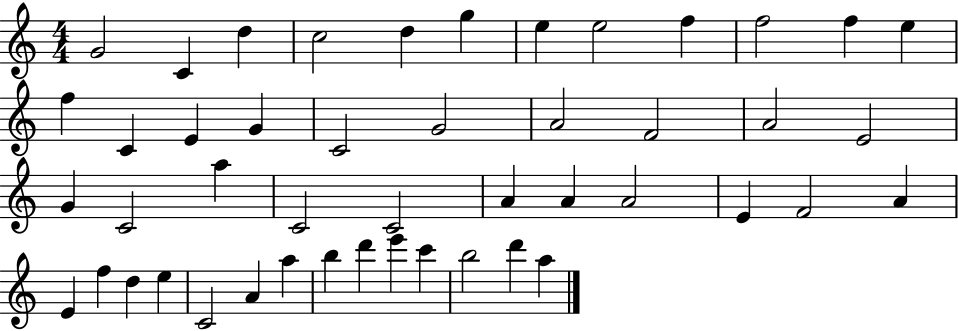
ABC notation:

X:1
T:
M:4/4
L:1/8
K:C
G4 C2 d2 | c4 d2 g2 | e2 e4 f2 | f4 f2 e2 |
f2 C2 E2 G2 | C4 G4 | A4 F4 | A4 E4 |
G2 C4 a2 | C4 C4 | A2 A2 A4 | E2 F4 A2 |
E2 f2 d2 e2 | C4 A2 a2 | b2 d'2 e'2 c'2 | b4 d'2 a2 |]